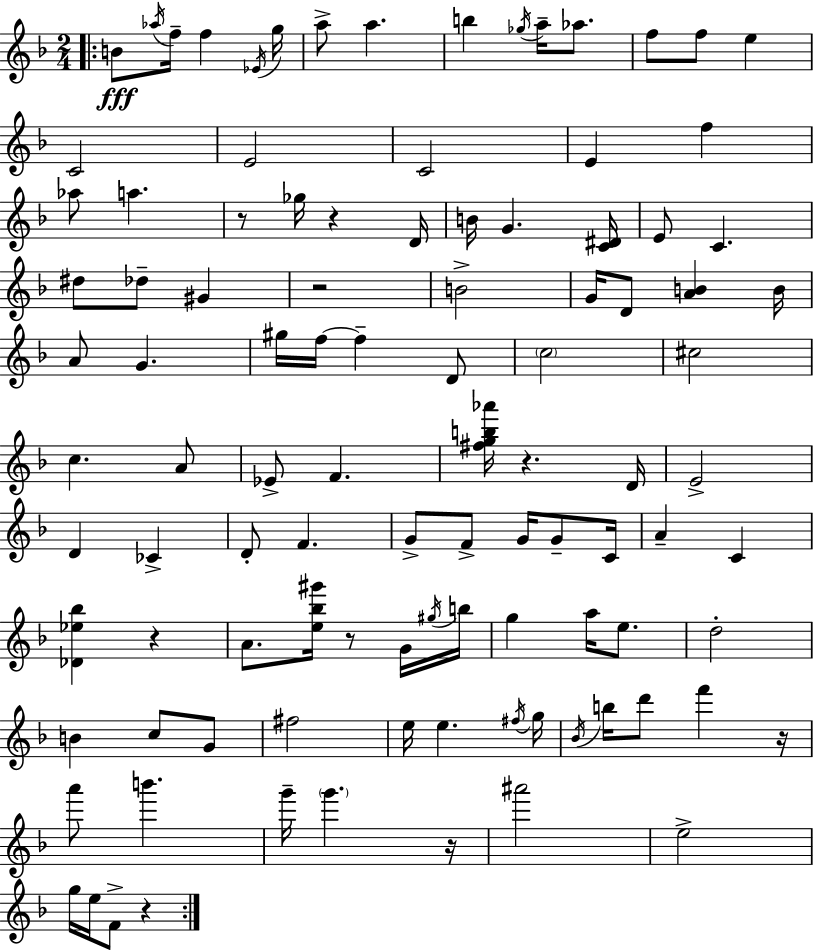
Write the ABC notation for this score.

X:1
T:
M:2/4
L:1/8
K:F
|: !fff!=B {/_a/2} !tenuto!f/2 f2 {/_E/2} g/2 | !accent!a a3 | =b2 {/_g/2} !tenuto!a/2 _a3/2 | f f e2 |
C4 | E4 | C4 | E2 f2 |
_a =a3 | z _g/2 z2 D/2 | =B/2 G3 [C^D]/2 | E C3 |
^d !tenuto!_d ^G2 | z4 | !accent!=B4 | G/2 D [A=B]2 =B/2 |
A G3 | ^g/2 f/2- !tenuto!f2 D | c4 | ^c4 |
c3 A | !accent!_E F3 | [^fg=b_a']/2 z3 D/2 | !accent!E4 |
D2 !accent!_C2 | .D F3 | !accent!G !accent!F G/2 !tenuto!G C/2 | !tenuto!A2 C2 |
[_D_eb]2 z2 | A3/2 [eb^g']/2 z =G/2 {/^g/2} =b/2 | g2 a/2 e3/2 | .d4 |
=B2 c G | ^f4 | e/2 e3 {/^f/2} g/2 | {/B/2} =b/2 d' f'2 z/2 |
a' =b'3 | !tenuto!g'/2 g'3 z/2 | ^a'4 | !accent!e4 |
g/2 e/2 !accent!F z2 :|